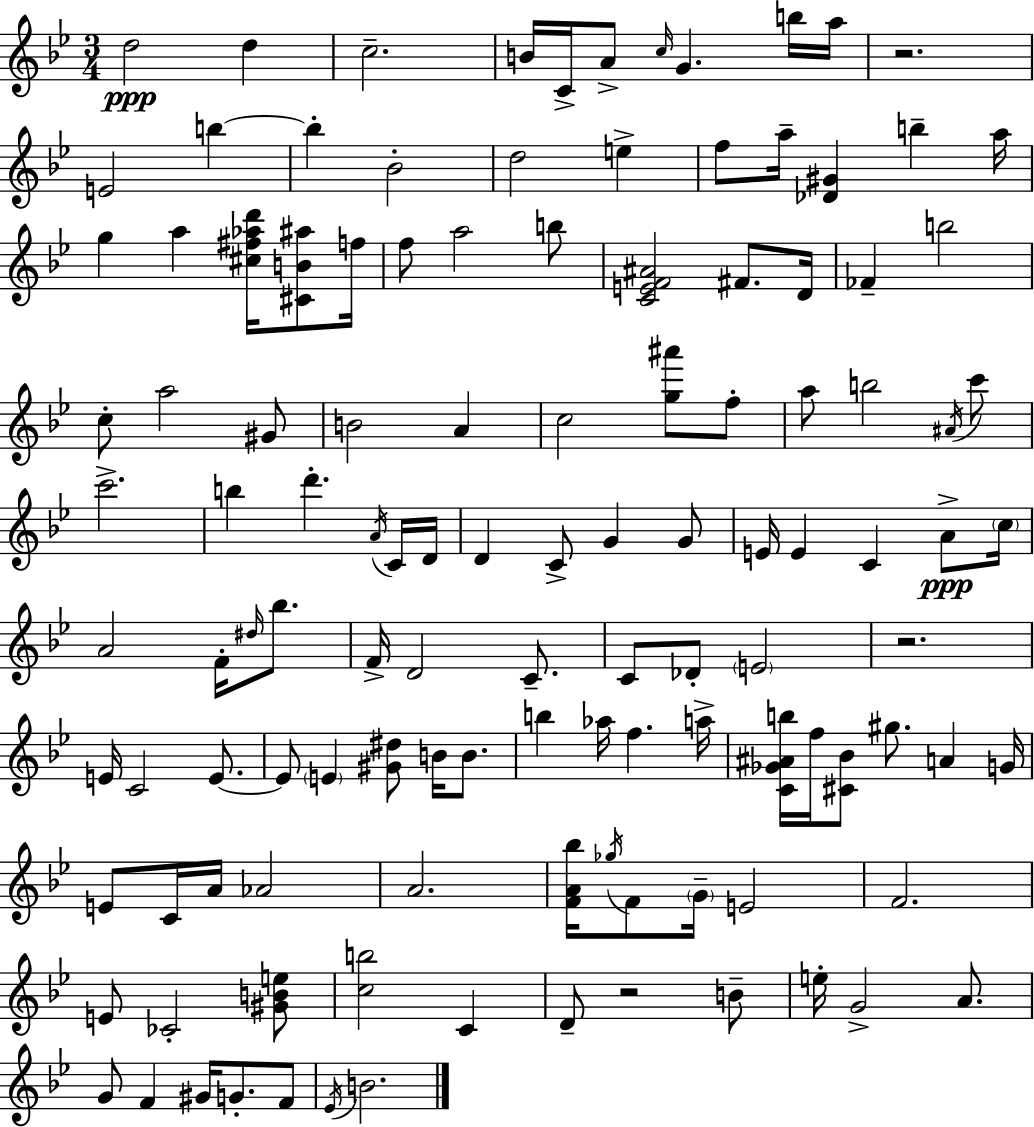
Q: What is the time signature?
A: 3/4